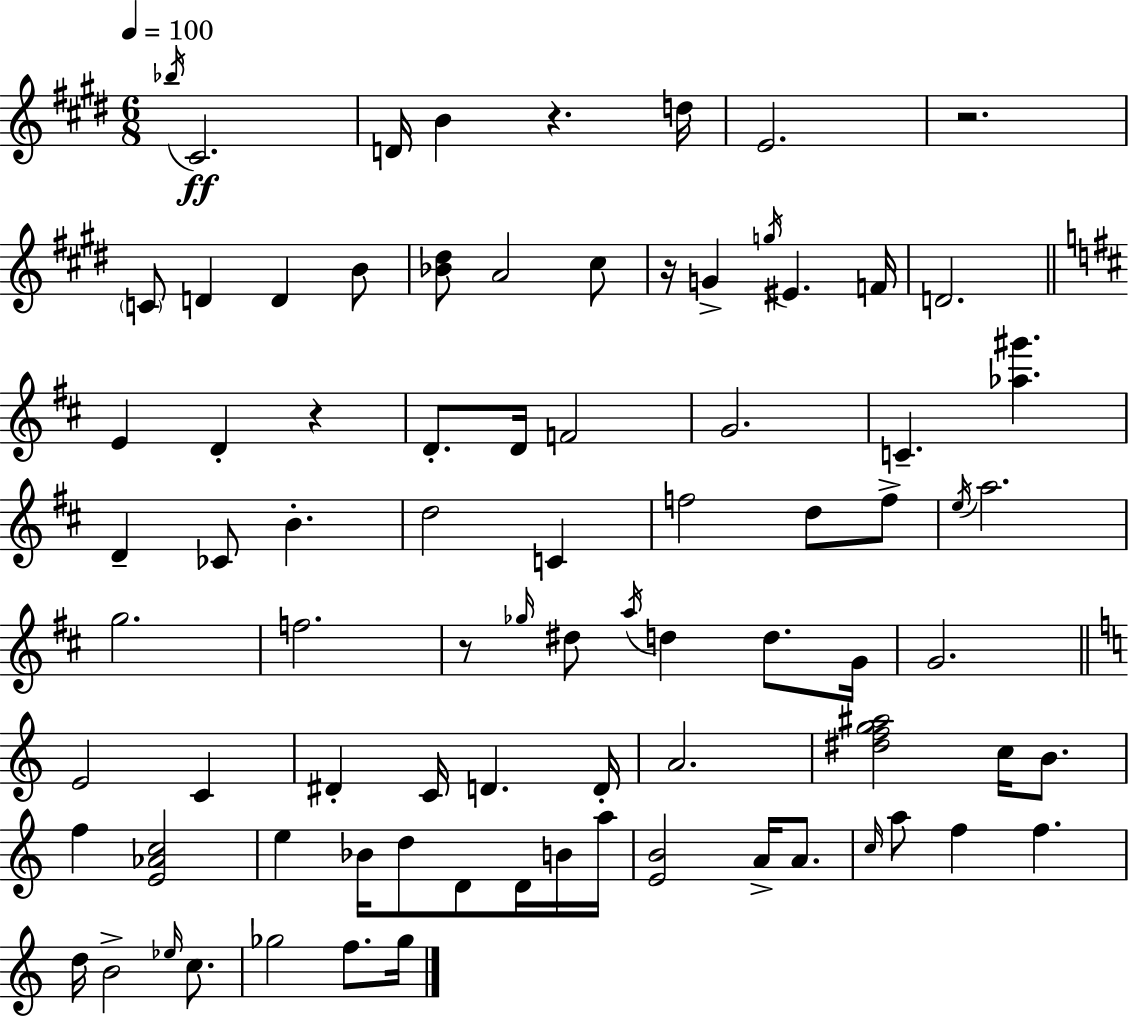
X:1
T:
M:6/8
L:1/8
Q:1/4=100
K:E
{/_b/2} !ff!C6 | =D/2 B2 z3 =d/2 | E6 | z6 |
=C =D2 =D2 B | [_Bd] A4 c | z/2 !accent!=G2 {/=g/2} ^E3 =F/2 | =D6 ||
K:Bm
E2 .D2 z2 | .D3/2 D/2 =F4 | G6 | !tenuto!=C3 [_a^g']3 |
!tenuto!D2 _C .B3 | d4 =C2 | =f4 d !accent!=f | {/e/2} a6 |
g6 | =f6 | z {_g/2} ^d {/a/2} =d2 =d3/2 =G/2 | G6 ||
K:Am
E4 C2 | .^D2 C/2 =D3 .=D/2 | A6 | [^dfg^a]4 c/2 B3/2 |
f2 [E_Ac]4 | e2 _B/2 d D D/2 =B/2 a/2 | [EB]4 !accent!A/2 A3/2 | {c/2} a f2 f3 |
d/2 !accent!B4 {_e/2} c3/2 | _g4 f3/2 _g/2 |]